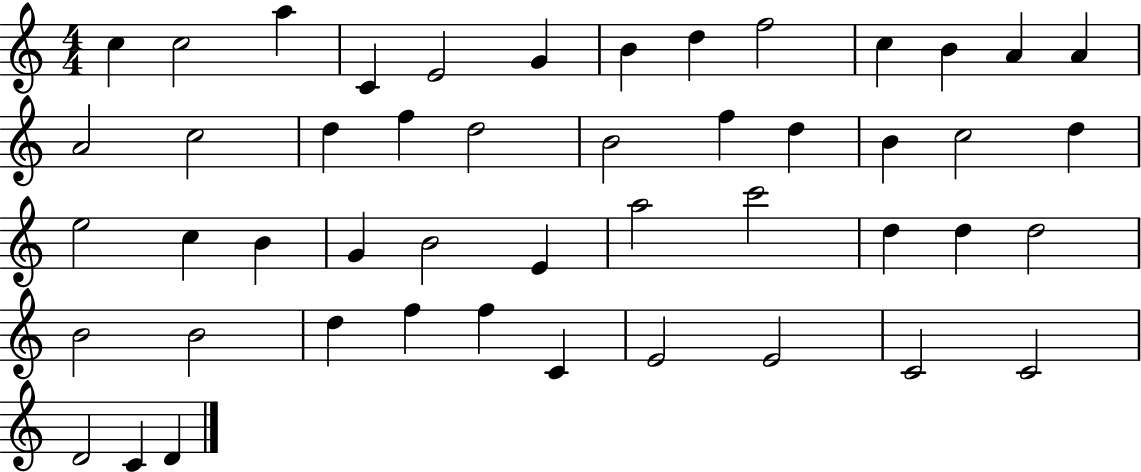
C5/q C5/h A5/q C4/q E4/h G4/q B4/q D5/q F5/h C5/q B4/q A4/q A4/q A4/h C5/h D5/q F5/q D5/h B4/h F5/q D5/q B4/q C5/h D5/q E5/h C5/q B4/q G4/q B4/h E4/q A5/h C6/h D5/q D5/q D5/h B4/h B4/h D5/q F5/q F5/q C4/q E4/h E4/h C4/h C4/h D4/h C4/q D4/q